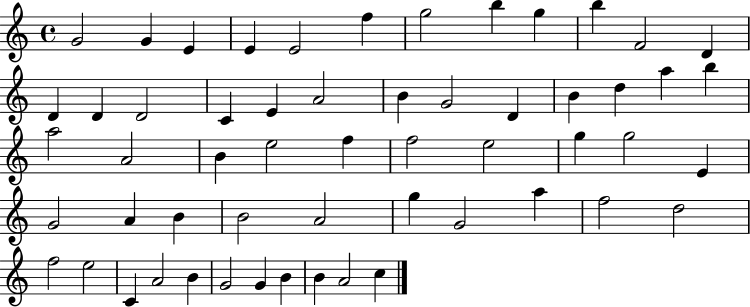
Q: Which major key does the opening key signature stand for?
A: C major